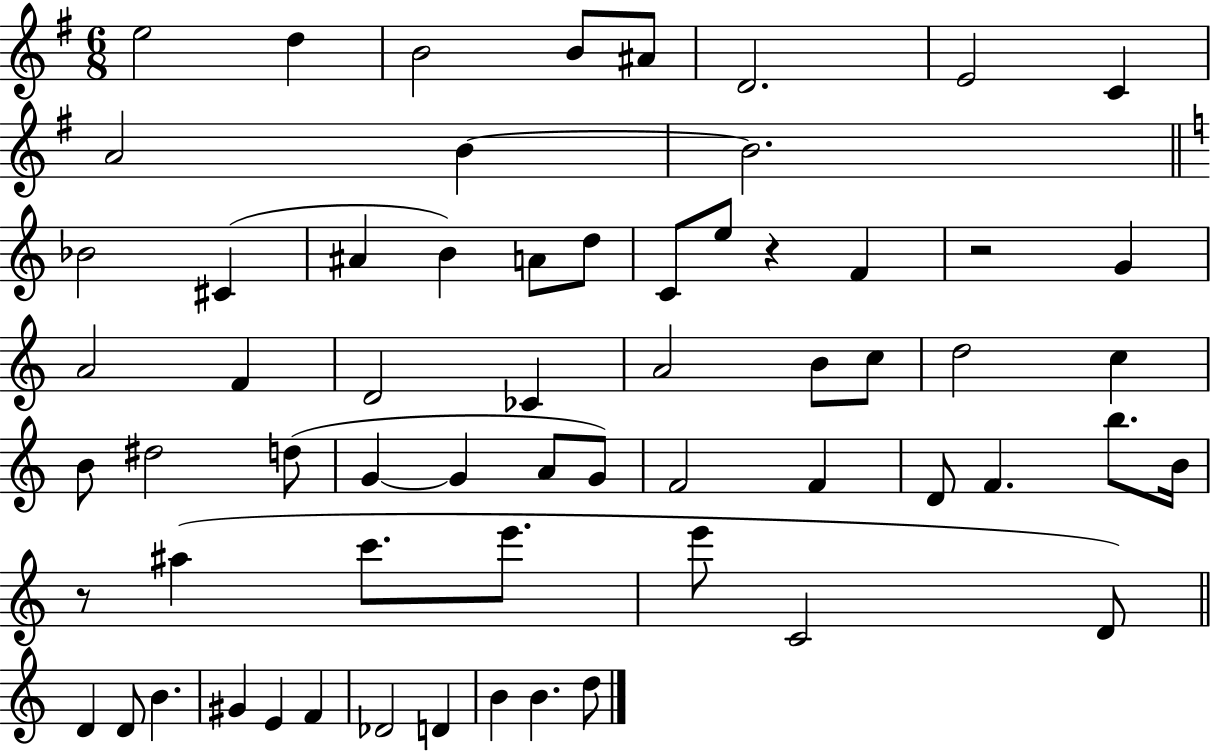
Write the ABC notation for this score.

X:1
T:
M:6/8
L:1/8
K:G
e4 d2 | B4 B ^A | D6 | E4 C2 |
A4 B2- | B6 ||
K:C
_B4 (^C2 | ^A2 B2) =A d | C e z2 F2 | z4 G2 |
A4 F2 | D4 _C2 | A4 B c | d4 c2 |
B ^d4 (=d | G2- G2 A G) | F4 F2 | D F3 b3/2 B/2 |
z (^a2 c'3/2 e'3/2 | e' C4 D) ||
K:C
D2 D B3 | ^G2 E2 F2 | _D4 =D2 | B2 B3 d |]